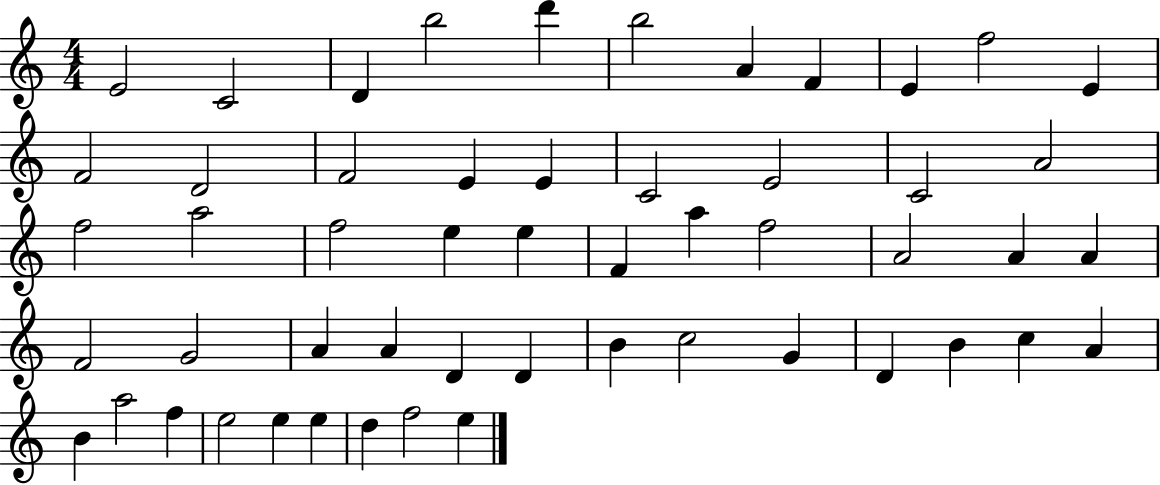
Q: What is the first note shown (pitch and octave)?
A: E4